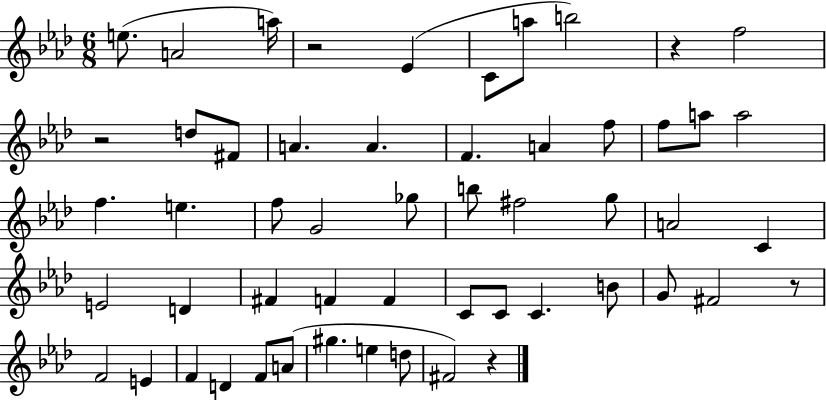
E5/e. A4/h A5/s R/h Eb4/q C4/e A5/e B5/h R/q F5/h R/h D5/e F#4/e A4/q. A4/q. F4/q. A4/q F5/e F5/e A5/e A5/h F5/q. E5/q. F5/e G4/h Gb5/e B5/e F#5/h G5/e A4/h C4/q E4/h D4/q F#4/q F4/q F4/q C4/e C4/e C4/q. B4/e G4/e F#4/h R/e F4/h E4/q F4/q D4/q F4/e A4/e G#5/q. E5/q D5/e F#4/h R/q